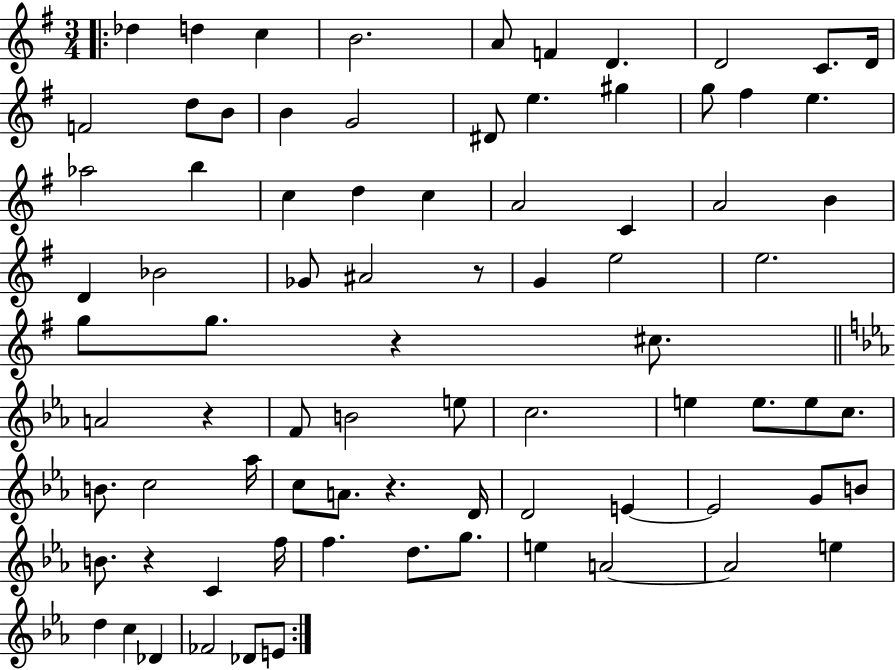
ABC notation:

X:1
T:
M:3/4
L:1/8
K:G
|: _d2 =d2 c2 | B6 | A =F2 D3 | D4 C3/2 D/2 |
=F4 d B | B2 G4 | ^D e3 ^g2 | g f2 e3 |
_a4 b2 | c2 d2 c2 | A4 C2 | A4 B2 |
D2 _B4 | _G ^A4 z | G2 e4 | e6 |
g g3/2 z2 ^c3/2 ||
K:Eb
=A4 z2 | F =B4 =e | c6 | =e2 =e3/2 =e c3/2 |
=B3/2 c4 a/2 | c =A3/2 z3 D/2 | D4 =E2- | =E4 G =B |
=B3/2 z2 C2 f/2 | f3 d3/2 g3/2 | =e2 =A4- | =A4 =e2 |
d2 c2 _D2 | _F4 _D =E :|